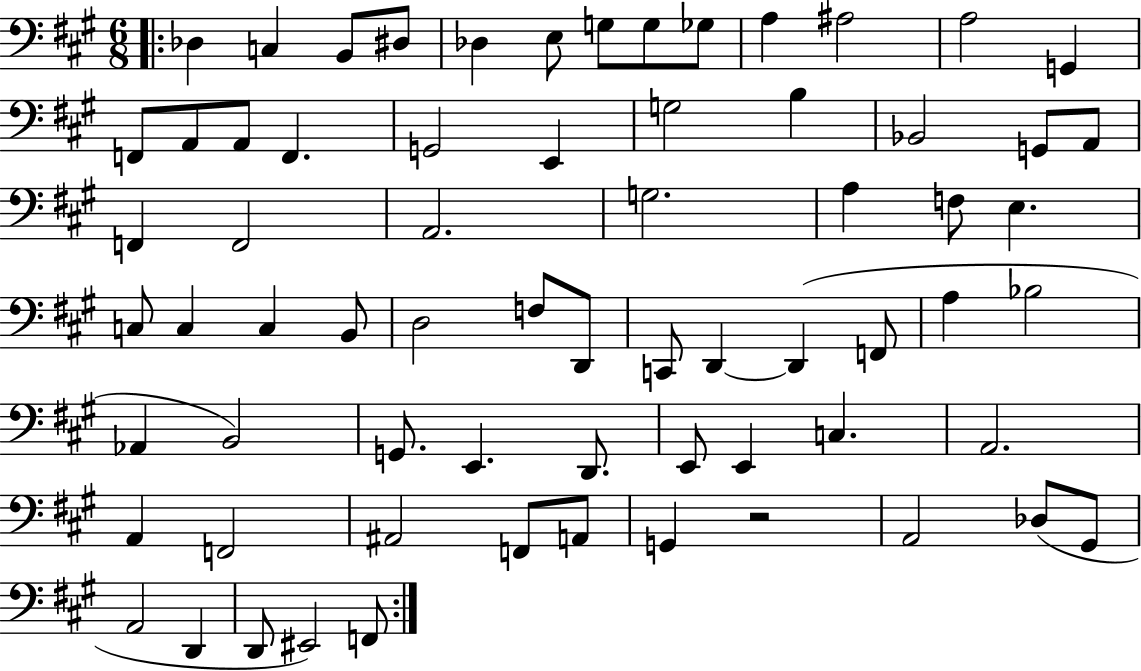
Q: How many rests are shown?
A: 1